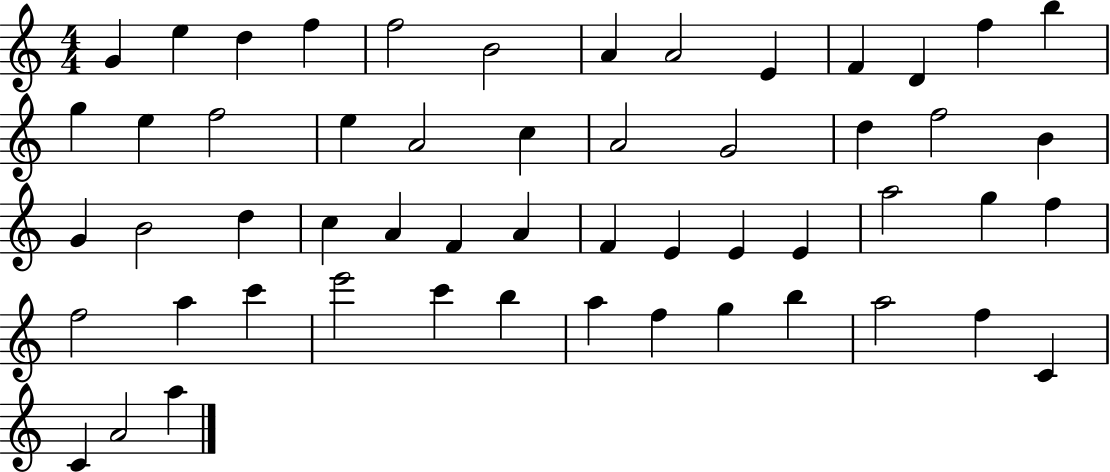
X:1
T:
M:4/4
L:1/8
K:C
G2 e2 d2 f2 | f4 B4 | A2 A4 E2 | F2 D2 f2 b2 |
g2 e2 f4 | e2 A4 c2 | A4 G4 | d2 f4 B2 |
G2 B4 d2 | c2 A2 F2 A2 | F2 E2 E2 E2 | a4 g2 f2 |
f4 a2 c'2 | e'4 c'2 b2 | a2 f2 g2 b2 | a4 f2 C2 |
C2 A4 a2 |]